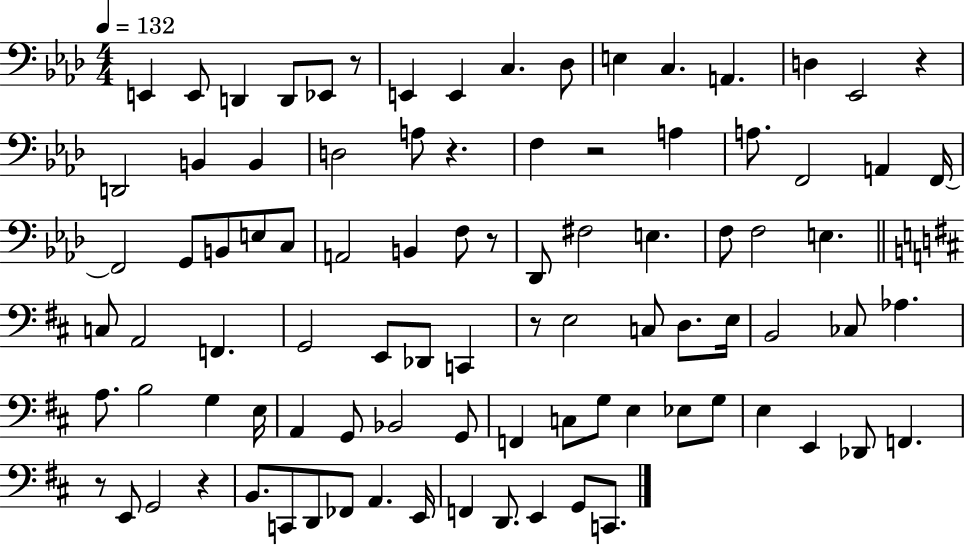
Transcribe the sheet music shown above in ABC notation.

X:1
T:
M:4/4
L:1/8
Q:1/4=132
K:Ab clef=bass
=E,,2 =E,, =D,,2 =D,, _E,, z | =E,,2 =E,,2 C,3 D, | =E,2 C,3 =A,,3 | =D,2 E,,4 z2 |
=D,,4 =B,,2 =B,,2 | =D,4 =A, z3 | F,2 z4 =A,2 | =A,3/2 F,,4 =A,,2 F,,/2- |
F,,4 G,, =B,, =E, C, | =A,,4 =B,,2 F, z | D,, ^F,4 =E,3 | F, F,4 =E,3 ||
K:D clef=bass
=C, A,,4 =F,,3 | G,,4 E,, _D,, =C,,2 | z E,4 =C, D,3/2 E,/2 | B,,4 _C, _A,3 |
A,3/2 B,4 G,2 E,/2 | A,,2 G,, _B,,4 G,, | =F,,2 =C, G, E,2 _E, G, | E,2 E,,2 _D,, =F,,3 |
z E,, G,,4 z2 | B,,3/2 =C,, D,, _F,, A,,3 E,,/2 | =F,,2 D,,3/2 E,,2 G,, =C,,3/2 |]